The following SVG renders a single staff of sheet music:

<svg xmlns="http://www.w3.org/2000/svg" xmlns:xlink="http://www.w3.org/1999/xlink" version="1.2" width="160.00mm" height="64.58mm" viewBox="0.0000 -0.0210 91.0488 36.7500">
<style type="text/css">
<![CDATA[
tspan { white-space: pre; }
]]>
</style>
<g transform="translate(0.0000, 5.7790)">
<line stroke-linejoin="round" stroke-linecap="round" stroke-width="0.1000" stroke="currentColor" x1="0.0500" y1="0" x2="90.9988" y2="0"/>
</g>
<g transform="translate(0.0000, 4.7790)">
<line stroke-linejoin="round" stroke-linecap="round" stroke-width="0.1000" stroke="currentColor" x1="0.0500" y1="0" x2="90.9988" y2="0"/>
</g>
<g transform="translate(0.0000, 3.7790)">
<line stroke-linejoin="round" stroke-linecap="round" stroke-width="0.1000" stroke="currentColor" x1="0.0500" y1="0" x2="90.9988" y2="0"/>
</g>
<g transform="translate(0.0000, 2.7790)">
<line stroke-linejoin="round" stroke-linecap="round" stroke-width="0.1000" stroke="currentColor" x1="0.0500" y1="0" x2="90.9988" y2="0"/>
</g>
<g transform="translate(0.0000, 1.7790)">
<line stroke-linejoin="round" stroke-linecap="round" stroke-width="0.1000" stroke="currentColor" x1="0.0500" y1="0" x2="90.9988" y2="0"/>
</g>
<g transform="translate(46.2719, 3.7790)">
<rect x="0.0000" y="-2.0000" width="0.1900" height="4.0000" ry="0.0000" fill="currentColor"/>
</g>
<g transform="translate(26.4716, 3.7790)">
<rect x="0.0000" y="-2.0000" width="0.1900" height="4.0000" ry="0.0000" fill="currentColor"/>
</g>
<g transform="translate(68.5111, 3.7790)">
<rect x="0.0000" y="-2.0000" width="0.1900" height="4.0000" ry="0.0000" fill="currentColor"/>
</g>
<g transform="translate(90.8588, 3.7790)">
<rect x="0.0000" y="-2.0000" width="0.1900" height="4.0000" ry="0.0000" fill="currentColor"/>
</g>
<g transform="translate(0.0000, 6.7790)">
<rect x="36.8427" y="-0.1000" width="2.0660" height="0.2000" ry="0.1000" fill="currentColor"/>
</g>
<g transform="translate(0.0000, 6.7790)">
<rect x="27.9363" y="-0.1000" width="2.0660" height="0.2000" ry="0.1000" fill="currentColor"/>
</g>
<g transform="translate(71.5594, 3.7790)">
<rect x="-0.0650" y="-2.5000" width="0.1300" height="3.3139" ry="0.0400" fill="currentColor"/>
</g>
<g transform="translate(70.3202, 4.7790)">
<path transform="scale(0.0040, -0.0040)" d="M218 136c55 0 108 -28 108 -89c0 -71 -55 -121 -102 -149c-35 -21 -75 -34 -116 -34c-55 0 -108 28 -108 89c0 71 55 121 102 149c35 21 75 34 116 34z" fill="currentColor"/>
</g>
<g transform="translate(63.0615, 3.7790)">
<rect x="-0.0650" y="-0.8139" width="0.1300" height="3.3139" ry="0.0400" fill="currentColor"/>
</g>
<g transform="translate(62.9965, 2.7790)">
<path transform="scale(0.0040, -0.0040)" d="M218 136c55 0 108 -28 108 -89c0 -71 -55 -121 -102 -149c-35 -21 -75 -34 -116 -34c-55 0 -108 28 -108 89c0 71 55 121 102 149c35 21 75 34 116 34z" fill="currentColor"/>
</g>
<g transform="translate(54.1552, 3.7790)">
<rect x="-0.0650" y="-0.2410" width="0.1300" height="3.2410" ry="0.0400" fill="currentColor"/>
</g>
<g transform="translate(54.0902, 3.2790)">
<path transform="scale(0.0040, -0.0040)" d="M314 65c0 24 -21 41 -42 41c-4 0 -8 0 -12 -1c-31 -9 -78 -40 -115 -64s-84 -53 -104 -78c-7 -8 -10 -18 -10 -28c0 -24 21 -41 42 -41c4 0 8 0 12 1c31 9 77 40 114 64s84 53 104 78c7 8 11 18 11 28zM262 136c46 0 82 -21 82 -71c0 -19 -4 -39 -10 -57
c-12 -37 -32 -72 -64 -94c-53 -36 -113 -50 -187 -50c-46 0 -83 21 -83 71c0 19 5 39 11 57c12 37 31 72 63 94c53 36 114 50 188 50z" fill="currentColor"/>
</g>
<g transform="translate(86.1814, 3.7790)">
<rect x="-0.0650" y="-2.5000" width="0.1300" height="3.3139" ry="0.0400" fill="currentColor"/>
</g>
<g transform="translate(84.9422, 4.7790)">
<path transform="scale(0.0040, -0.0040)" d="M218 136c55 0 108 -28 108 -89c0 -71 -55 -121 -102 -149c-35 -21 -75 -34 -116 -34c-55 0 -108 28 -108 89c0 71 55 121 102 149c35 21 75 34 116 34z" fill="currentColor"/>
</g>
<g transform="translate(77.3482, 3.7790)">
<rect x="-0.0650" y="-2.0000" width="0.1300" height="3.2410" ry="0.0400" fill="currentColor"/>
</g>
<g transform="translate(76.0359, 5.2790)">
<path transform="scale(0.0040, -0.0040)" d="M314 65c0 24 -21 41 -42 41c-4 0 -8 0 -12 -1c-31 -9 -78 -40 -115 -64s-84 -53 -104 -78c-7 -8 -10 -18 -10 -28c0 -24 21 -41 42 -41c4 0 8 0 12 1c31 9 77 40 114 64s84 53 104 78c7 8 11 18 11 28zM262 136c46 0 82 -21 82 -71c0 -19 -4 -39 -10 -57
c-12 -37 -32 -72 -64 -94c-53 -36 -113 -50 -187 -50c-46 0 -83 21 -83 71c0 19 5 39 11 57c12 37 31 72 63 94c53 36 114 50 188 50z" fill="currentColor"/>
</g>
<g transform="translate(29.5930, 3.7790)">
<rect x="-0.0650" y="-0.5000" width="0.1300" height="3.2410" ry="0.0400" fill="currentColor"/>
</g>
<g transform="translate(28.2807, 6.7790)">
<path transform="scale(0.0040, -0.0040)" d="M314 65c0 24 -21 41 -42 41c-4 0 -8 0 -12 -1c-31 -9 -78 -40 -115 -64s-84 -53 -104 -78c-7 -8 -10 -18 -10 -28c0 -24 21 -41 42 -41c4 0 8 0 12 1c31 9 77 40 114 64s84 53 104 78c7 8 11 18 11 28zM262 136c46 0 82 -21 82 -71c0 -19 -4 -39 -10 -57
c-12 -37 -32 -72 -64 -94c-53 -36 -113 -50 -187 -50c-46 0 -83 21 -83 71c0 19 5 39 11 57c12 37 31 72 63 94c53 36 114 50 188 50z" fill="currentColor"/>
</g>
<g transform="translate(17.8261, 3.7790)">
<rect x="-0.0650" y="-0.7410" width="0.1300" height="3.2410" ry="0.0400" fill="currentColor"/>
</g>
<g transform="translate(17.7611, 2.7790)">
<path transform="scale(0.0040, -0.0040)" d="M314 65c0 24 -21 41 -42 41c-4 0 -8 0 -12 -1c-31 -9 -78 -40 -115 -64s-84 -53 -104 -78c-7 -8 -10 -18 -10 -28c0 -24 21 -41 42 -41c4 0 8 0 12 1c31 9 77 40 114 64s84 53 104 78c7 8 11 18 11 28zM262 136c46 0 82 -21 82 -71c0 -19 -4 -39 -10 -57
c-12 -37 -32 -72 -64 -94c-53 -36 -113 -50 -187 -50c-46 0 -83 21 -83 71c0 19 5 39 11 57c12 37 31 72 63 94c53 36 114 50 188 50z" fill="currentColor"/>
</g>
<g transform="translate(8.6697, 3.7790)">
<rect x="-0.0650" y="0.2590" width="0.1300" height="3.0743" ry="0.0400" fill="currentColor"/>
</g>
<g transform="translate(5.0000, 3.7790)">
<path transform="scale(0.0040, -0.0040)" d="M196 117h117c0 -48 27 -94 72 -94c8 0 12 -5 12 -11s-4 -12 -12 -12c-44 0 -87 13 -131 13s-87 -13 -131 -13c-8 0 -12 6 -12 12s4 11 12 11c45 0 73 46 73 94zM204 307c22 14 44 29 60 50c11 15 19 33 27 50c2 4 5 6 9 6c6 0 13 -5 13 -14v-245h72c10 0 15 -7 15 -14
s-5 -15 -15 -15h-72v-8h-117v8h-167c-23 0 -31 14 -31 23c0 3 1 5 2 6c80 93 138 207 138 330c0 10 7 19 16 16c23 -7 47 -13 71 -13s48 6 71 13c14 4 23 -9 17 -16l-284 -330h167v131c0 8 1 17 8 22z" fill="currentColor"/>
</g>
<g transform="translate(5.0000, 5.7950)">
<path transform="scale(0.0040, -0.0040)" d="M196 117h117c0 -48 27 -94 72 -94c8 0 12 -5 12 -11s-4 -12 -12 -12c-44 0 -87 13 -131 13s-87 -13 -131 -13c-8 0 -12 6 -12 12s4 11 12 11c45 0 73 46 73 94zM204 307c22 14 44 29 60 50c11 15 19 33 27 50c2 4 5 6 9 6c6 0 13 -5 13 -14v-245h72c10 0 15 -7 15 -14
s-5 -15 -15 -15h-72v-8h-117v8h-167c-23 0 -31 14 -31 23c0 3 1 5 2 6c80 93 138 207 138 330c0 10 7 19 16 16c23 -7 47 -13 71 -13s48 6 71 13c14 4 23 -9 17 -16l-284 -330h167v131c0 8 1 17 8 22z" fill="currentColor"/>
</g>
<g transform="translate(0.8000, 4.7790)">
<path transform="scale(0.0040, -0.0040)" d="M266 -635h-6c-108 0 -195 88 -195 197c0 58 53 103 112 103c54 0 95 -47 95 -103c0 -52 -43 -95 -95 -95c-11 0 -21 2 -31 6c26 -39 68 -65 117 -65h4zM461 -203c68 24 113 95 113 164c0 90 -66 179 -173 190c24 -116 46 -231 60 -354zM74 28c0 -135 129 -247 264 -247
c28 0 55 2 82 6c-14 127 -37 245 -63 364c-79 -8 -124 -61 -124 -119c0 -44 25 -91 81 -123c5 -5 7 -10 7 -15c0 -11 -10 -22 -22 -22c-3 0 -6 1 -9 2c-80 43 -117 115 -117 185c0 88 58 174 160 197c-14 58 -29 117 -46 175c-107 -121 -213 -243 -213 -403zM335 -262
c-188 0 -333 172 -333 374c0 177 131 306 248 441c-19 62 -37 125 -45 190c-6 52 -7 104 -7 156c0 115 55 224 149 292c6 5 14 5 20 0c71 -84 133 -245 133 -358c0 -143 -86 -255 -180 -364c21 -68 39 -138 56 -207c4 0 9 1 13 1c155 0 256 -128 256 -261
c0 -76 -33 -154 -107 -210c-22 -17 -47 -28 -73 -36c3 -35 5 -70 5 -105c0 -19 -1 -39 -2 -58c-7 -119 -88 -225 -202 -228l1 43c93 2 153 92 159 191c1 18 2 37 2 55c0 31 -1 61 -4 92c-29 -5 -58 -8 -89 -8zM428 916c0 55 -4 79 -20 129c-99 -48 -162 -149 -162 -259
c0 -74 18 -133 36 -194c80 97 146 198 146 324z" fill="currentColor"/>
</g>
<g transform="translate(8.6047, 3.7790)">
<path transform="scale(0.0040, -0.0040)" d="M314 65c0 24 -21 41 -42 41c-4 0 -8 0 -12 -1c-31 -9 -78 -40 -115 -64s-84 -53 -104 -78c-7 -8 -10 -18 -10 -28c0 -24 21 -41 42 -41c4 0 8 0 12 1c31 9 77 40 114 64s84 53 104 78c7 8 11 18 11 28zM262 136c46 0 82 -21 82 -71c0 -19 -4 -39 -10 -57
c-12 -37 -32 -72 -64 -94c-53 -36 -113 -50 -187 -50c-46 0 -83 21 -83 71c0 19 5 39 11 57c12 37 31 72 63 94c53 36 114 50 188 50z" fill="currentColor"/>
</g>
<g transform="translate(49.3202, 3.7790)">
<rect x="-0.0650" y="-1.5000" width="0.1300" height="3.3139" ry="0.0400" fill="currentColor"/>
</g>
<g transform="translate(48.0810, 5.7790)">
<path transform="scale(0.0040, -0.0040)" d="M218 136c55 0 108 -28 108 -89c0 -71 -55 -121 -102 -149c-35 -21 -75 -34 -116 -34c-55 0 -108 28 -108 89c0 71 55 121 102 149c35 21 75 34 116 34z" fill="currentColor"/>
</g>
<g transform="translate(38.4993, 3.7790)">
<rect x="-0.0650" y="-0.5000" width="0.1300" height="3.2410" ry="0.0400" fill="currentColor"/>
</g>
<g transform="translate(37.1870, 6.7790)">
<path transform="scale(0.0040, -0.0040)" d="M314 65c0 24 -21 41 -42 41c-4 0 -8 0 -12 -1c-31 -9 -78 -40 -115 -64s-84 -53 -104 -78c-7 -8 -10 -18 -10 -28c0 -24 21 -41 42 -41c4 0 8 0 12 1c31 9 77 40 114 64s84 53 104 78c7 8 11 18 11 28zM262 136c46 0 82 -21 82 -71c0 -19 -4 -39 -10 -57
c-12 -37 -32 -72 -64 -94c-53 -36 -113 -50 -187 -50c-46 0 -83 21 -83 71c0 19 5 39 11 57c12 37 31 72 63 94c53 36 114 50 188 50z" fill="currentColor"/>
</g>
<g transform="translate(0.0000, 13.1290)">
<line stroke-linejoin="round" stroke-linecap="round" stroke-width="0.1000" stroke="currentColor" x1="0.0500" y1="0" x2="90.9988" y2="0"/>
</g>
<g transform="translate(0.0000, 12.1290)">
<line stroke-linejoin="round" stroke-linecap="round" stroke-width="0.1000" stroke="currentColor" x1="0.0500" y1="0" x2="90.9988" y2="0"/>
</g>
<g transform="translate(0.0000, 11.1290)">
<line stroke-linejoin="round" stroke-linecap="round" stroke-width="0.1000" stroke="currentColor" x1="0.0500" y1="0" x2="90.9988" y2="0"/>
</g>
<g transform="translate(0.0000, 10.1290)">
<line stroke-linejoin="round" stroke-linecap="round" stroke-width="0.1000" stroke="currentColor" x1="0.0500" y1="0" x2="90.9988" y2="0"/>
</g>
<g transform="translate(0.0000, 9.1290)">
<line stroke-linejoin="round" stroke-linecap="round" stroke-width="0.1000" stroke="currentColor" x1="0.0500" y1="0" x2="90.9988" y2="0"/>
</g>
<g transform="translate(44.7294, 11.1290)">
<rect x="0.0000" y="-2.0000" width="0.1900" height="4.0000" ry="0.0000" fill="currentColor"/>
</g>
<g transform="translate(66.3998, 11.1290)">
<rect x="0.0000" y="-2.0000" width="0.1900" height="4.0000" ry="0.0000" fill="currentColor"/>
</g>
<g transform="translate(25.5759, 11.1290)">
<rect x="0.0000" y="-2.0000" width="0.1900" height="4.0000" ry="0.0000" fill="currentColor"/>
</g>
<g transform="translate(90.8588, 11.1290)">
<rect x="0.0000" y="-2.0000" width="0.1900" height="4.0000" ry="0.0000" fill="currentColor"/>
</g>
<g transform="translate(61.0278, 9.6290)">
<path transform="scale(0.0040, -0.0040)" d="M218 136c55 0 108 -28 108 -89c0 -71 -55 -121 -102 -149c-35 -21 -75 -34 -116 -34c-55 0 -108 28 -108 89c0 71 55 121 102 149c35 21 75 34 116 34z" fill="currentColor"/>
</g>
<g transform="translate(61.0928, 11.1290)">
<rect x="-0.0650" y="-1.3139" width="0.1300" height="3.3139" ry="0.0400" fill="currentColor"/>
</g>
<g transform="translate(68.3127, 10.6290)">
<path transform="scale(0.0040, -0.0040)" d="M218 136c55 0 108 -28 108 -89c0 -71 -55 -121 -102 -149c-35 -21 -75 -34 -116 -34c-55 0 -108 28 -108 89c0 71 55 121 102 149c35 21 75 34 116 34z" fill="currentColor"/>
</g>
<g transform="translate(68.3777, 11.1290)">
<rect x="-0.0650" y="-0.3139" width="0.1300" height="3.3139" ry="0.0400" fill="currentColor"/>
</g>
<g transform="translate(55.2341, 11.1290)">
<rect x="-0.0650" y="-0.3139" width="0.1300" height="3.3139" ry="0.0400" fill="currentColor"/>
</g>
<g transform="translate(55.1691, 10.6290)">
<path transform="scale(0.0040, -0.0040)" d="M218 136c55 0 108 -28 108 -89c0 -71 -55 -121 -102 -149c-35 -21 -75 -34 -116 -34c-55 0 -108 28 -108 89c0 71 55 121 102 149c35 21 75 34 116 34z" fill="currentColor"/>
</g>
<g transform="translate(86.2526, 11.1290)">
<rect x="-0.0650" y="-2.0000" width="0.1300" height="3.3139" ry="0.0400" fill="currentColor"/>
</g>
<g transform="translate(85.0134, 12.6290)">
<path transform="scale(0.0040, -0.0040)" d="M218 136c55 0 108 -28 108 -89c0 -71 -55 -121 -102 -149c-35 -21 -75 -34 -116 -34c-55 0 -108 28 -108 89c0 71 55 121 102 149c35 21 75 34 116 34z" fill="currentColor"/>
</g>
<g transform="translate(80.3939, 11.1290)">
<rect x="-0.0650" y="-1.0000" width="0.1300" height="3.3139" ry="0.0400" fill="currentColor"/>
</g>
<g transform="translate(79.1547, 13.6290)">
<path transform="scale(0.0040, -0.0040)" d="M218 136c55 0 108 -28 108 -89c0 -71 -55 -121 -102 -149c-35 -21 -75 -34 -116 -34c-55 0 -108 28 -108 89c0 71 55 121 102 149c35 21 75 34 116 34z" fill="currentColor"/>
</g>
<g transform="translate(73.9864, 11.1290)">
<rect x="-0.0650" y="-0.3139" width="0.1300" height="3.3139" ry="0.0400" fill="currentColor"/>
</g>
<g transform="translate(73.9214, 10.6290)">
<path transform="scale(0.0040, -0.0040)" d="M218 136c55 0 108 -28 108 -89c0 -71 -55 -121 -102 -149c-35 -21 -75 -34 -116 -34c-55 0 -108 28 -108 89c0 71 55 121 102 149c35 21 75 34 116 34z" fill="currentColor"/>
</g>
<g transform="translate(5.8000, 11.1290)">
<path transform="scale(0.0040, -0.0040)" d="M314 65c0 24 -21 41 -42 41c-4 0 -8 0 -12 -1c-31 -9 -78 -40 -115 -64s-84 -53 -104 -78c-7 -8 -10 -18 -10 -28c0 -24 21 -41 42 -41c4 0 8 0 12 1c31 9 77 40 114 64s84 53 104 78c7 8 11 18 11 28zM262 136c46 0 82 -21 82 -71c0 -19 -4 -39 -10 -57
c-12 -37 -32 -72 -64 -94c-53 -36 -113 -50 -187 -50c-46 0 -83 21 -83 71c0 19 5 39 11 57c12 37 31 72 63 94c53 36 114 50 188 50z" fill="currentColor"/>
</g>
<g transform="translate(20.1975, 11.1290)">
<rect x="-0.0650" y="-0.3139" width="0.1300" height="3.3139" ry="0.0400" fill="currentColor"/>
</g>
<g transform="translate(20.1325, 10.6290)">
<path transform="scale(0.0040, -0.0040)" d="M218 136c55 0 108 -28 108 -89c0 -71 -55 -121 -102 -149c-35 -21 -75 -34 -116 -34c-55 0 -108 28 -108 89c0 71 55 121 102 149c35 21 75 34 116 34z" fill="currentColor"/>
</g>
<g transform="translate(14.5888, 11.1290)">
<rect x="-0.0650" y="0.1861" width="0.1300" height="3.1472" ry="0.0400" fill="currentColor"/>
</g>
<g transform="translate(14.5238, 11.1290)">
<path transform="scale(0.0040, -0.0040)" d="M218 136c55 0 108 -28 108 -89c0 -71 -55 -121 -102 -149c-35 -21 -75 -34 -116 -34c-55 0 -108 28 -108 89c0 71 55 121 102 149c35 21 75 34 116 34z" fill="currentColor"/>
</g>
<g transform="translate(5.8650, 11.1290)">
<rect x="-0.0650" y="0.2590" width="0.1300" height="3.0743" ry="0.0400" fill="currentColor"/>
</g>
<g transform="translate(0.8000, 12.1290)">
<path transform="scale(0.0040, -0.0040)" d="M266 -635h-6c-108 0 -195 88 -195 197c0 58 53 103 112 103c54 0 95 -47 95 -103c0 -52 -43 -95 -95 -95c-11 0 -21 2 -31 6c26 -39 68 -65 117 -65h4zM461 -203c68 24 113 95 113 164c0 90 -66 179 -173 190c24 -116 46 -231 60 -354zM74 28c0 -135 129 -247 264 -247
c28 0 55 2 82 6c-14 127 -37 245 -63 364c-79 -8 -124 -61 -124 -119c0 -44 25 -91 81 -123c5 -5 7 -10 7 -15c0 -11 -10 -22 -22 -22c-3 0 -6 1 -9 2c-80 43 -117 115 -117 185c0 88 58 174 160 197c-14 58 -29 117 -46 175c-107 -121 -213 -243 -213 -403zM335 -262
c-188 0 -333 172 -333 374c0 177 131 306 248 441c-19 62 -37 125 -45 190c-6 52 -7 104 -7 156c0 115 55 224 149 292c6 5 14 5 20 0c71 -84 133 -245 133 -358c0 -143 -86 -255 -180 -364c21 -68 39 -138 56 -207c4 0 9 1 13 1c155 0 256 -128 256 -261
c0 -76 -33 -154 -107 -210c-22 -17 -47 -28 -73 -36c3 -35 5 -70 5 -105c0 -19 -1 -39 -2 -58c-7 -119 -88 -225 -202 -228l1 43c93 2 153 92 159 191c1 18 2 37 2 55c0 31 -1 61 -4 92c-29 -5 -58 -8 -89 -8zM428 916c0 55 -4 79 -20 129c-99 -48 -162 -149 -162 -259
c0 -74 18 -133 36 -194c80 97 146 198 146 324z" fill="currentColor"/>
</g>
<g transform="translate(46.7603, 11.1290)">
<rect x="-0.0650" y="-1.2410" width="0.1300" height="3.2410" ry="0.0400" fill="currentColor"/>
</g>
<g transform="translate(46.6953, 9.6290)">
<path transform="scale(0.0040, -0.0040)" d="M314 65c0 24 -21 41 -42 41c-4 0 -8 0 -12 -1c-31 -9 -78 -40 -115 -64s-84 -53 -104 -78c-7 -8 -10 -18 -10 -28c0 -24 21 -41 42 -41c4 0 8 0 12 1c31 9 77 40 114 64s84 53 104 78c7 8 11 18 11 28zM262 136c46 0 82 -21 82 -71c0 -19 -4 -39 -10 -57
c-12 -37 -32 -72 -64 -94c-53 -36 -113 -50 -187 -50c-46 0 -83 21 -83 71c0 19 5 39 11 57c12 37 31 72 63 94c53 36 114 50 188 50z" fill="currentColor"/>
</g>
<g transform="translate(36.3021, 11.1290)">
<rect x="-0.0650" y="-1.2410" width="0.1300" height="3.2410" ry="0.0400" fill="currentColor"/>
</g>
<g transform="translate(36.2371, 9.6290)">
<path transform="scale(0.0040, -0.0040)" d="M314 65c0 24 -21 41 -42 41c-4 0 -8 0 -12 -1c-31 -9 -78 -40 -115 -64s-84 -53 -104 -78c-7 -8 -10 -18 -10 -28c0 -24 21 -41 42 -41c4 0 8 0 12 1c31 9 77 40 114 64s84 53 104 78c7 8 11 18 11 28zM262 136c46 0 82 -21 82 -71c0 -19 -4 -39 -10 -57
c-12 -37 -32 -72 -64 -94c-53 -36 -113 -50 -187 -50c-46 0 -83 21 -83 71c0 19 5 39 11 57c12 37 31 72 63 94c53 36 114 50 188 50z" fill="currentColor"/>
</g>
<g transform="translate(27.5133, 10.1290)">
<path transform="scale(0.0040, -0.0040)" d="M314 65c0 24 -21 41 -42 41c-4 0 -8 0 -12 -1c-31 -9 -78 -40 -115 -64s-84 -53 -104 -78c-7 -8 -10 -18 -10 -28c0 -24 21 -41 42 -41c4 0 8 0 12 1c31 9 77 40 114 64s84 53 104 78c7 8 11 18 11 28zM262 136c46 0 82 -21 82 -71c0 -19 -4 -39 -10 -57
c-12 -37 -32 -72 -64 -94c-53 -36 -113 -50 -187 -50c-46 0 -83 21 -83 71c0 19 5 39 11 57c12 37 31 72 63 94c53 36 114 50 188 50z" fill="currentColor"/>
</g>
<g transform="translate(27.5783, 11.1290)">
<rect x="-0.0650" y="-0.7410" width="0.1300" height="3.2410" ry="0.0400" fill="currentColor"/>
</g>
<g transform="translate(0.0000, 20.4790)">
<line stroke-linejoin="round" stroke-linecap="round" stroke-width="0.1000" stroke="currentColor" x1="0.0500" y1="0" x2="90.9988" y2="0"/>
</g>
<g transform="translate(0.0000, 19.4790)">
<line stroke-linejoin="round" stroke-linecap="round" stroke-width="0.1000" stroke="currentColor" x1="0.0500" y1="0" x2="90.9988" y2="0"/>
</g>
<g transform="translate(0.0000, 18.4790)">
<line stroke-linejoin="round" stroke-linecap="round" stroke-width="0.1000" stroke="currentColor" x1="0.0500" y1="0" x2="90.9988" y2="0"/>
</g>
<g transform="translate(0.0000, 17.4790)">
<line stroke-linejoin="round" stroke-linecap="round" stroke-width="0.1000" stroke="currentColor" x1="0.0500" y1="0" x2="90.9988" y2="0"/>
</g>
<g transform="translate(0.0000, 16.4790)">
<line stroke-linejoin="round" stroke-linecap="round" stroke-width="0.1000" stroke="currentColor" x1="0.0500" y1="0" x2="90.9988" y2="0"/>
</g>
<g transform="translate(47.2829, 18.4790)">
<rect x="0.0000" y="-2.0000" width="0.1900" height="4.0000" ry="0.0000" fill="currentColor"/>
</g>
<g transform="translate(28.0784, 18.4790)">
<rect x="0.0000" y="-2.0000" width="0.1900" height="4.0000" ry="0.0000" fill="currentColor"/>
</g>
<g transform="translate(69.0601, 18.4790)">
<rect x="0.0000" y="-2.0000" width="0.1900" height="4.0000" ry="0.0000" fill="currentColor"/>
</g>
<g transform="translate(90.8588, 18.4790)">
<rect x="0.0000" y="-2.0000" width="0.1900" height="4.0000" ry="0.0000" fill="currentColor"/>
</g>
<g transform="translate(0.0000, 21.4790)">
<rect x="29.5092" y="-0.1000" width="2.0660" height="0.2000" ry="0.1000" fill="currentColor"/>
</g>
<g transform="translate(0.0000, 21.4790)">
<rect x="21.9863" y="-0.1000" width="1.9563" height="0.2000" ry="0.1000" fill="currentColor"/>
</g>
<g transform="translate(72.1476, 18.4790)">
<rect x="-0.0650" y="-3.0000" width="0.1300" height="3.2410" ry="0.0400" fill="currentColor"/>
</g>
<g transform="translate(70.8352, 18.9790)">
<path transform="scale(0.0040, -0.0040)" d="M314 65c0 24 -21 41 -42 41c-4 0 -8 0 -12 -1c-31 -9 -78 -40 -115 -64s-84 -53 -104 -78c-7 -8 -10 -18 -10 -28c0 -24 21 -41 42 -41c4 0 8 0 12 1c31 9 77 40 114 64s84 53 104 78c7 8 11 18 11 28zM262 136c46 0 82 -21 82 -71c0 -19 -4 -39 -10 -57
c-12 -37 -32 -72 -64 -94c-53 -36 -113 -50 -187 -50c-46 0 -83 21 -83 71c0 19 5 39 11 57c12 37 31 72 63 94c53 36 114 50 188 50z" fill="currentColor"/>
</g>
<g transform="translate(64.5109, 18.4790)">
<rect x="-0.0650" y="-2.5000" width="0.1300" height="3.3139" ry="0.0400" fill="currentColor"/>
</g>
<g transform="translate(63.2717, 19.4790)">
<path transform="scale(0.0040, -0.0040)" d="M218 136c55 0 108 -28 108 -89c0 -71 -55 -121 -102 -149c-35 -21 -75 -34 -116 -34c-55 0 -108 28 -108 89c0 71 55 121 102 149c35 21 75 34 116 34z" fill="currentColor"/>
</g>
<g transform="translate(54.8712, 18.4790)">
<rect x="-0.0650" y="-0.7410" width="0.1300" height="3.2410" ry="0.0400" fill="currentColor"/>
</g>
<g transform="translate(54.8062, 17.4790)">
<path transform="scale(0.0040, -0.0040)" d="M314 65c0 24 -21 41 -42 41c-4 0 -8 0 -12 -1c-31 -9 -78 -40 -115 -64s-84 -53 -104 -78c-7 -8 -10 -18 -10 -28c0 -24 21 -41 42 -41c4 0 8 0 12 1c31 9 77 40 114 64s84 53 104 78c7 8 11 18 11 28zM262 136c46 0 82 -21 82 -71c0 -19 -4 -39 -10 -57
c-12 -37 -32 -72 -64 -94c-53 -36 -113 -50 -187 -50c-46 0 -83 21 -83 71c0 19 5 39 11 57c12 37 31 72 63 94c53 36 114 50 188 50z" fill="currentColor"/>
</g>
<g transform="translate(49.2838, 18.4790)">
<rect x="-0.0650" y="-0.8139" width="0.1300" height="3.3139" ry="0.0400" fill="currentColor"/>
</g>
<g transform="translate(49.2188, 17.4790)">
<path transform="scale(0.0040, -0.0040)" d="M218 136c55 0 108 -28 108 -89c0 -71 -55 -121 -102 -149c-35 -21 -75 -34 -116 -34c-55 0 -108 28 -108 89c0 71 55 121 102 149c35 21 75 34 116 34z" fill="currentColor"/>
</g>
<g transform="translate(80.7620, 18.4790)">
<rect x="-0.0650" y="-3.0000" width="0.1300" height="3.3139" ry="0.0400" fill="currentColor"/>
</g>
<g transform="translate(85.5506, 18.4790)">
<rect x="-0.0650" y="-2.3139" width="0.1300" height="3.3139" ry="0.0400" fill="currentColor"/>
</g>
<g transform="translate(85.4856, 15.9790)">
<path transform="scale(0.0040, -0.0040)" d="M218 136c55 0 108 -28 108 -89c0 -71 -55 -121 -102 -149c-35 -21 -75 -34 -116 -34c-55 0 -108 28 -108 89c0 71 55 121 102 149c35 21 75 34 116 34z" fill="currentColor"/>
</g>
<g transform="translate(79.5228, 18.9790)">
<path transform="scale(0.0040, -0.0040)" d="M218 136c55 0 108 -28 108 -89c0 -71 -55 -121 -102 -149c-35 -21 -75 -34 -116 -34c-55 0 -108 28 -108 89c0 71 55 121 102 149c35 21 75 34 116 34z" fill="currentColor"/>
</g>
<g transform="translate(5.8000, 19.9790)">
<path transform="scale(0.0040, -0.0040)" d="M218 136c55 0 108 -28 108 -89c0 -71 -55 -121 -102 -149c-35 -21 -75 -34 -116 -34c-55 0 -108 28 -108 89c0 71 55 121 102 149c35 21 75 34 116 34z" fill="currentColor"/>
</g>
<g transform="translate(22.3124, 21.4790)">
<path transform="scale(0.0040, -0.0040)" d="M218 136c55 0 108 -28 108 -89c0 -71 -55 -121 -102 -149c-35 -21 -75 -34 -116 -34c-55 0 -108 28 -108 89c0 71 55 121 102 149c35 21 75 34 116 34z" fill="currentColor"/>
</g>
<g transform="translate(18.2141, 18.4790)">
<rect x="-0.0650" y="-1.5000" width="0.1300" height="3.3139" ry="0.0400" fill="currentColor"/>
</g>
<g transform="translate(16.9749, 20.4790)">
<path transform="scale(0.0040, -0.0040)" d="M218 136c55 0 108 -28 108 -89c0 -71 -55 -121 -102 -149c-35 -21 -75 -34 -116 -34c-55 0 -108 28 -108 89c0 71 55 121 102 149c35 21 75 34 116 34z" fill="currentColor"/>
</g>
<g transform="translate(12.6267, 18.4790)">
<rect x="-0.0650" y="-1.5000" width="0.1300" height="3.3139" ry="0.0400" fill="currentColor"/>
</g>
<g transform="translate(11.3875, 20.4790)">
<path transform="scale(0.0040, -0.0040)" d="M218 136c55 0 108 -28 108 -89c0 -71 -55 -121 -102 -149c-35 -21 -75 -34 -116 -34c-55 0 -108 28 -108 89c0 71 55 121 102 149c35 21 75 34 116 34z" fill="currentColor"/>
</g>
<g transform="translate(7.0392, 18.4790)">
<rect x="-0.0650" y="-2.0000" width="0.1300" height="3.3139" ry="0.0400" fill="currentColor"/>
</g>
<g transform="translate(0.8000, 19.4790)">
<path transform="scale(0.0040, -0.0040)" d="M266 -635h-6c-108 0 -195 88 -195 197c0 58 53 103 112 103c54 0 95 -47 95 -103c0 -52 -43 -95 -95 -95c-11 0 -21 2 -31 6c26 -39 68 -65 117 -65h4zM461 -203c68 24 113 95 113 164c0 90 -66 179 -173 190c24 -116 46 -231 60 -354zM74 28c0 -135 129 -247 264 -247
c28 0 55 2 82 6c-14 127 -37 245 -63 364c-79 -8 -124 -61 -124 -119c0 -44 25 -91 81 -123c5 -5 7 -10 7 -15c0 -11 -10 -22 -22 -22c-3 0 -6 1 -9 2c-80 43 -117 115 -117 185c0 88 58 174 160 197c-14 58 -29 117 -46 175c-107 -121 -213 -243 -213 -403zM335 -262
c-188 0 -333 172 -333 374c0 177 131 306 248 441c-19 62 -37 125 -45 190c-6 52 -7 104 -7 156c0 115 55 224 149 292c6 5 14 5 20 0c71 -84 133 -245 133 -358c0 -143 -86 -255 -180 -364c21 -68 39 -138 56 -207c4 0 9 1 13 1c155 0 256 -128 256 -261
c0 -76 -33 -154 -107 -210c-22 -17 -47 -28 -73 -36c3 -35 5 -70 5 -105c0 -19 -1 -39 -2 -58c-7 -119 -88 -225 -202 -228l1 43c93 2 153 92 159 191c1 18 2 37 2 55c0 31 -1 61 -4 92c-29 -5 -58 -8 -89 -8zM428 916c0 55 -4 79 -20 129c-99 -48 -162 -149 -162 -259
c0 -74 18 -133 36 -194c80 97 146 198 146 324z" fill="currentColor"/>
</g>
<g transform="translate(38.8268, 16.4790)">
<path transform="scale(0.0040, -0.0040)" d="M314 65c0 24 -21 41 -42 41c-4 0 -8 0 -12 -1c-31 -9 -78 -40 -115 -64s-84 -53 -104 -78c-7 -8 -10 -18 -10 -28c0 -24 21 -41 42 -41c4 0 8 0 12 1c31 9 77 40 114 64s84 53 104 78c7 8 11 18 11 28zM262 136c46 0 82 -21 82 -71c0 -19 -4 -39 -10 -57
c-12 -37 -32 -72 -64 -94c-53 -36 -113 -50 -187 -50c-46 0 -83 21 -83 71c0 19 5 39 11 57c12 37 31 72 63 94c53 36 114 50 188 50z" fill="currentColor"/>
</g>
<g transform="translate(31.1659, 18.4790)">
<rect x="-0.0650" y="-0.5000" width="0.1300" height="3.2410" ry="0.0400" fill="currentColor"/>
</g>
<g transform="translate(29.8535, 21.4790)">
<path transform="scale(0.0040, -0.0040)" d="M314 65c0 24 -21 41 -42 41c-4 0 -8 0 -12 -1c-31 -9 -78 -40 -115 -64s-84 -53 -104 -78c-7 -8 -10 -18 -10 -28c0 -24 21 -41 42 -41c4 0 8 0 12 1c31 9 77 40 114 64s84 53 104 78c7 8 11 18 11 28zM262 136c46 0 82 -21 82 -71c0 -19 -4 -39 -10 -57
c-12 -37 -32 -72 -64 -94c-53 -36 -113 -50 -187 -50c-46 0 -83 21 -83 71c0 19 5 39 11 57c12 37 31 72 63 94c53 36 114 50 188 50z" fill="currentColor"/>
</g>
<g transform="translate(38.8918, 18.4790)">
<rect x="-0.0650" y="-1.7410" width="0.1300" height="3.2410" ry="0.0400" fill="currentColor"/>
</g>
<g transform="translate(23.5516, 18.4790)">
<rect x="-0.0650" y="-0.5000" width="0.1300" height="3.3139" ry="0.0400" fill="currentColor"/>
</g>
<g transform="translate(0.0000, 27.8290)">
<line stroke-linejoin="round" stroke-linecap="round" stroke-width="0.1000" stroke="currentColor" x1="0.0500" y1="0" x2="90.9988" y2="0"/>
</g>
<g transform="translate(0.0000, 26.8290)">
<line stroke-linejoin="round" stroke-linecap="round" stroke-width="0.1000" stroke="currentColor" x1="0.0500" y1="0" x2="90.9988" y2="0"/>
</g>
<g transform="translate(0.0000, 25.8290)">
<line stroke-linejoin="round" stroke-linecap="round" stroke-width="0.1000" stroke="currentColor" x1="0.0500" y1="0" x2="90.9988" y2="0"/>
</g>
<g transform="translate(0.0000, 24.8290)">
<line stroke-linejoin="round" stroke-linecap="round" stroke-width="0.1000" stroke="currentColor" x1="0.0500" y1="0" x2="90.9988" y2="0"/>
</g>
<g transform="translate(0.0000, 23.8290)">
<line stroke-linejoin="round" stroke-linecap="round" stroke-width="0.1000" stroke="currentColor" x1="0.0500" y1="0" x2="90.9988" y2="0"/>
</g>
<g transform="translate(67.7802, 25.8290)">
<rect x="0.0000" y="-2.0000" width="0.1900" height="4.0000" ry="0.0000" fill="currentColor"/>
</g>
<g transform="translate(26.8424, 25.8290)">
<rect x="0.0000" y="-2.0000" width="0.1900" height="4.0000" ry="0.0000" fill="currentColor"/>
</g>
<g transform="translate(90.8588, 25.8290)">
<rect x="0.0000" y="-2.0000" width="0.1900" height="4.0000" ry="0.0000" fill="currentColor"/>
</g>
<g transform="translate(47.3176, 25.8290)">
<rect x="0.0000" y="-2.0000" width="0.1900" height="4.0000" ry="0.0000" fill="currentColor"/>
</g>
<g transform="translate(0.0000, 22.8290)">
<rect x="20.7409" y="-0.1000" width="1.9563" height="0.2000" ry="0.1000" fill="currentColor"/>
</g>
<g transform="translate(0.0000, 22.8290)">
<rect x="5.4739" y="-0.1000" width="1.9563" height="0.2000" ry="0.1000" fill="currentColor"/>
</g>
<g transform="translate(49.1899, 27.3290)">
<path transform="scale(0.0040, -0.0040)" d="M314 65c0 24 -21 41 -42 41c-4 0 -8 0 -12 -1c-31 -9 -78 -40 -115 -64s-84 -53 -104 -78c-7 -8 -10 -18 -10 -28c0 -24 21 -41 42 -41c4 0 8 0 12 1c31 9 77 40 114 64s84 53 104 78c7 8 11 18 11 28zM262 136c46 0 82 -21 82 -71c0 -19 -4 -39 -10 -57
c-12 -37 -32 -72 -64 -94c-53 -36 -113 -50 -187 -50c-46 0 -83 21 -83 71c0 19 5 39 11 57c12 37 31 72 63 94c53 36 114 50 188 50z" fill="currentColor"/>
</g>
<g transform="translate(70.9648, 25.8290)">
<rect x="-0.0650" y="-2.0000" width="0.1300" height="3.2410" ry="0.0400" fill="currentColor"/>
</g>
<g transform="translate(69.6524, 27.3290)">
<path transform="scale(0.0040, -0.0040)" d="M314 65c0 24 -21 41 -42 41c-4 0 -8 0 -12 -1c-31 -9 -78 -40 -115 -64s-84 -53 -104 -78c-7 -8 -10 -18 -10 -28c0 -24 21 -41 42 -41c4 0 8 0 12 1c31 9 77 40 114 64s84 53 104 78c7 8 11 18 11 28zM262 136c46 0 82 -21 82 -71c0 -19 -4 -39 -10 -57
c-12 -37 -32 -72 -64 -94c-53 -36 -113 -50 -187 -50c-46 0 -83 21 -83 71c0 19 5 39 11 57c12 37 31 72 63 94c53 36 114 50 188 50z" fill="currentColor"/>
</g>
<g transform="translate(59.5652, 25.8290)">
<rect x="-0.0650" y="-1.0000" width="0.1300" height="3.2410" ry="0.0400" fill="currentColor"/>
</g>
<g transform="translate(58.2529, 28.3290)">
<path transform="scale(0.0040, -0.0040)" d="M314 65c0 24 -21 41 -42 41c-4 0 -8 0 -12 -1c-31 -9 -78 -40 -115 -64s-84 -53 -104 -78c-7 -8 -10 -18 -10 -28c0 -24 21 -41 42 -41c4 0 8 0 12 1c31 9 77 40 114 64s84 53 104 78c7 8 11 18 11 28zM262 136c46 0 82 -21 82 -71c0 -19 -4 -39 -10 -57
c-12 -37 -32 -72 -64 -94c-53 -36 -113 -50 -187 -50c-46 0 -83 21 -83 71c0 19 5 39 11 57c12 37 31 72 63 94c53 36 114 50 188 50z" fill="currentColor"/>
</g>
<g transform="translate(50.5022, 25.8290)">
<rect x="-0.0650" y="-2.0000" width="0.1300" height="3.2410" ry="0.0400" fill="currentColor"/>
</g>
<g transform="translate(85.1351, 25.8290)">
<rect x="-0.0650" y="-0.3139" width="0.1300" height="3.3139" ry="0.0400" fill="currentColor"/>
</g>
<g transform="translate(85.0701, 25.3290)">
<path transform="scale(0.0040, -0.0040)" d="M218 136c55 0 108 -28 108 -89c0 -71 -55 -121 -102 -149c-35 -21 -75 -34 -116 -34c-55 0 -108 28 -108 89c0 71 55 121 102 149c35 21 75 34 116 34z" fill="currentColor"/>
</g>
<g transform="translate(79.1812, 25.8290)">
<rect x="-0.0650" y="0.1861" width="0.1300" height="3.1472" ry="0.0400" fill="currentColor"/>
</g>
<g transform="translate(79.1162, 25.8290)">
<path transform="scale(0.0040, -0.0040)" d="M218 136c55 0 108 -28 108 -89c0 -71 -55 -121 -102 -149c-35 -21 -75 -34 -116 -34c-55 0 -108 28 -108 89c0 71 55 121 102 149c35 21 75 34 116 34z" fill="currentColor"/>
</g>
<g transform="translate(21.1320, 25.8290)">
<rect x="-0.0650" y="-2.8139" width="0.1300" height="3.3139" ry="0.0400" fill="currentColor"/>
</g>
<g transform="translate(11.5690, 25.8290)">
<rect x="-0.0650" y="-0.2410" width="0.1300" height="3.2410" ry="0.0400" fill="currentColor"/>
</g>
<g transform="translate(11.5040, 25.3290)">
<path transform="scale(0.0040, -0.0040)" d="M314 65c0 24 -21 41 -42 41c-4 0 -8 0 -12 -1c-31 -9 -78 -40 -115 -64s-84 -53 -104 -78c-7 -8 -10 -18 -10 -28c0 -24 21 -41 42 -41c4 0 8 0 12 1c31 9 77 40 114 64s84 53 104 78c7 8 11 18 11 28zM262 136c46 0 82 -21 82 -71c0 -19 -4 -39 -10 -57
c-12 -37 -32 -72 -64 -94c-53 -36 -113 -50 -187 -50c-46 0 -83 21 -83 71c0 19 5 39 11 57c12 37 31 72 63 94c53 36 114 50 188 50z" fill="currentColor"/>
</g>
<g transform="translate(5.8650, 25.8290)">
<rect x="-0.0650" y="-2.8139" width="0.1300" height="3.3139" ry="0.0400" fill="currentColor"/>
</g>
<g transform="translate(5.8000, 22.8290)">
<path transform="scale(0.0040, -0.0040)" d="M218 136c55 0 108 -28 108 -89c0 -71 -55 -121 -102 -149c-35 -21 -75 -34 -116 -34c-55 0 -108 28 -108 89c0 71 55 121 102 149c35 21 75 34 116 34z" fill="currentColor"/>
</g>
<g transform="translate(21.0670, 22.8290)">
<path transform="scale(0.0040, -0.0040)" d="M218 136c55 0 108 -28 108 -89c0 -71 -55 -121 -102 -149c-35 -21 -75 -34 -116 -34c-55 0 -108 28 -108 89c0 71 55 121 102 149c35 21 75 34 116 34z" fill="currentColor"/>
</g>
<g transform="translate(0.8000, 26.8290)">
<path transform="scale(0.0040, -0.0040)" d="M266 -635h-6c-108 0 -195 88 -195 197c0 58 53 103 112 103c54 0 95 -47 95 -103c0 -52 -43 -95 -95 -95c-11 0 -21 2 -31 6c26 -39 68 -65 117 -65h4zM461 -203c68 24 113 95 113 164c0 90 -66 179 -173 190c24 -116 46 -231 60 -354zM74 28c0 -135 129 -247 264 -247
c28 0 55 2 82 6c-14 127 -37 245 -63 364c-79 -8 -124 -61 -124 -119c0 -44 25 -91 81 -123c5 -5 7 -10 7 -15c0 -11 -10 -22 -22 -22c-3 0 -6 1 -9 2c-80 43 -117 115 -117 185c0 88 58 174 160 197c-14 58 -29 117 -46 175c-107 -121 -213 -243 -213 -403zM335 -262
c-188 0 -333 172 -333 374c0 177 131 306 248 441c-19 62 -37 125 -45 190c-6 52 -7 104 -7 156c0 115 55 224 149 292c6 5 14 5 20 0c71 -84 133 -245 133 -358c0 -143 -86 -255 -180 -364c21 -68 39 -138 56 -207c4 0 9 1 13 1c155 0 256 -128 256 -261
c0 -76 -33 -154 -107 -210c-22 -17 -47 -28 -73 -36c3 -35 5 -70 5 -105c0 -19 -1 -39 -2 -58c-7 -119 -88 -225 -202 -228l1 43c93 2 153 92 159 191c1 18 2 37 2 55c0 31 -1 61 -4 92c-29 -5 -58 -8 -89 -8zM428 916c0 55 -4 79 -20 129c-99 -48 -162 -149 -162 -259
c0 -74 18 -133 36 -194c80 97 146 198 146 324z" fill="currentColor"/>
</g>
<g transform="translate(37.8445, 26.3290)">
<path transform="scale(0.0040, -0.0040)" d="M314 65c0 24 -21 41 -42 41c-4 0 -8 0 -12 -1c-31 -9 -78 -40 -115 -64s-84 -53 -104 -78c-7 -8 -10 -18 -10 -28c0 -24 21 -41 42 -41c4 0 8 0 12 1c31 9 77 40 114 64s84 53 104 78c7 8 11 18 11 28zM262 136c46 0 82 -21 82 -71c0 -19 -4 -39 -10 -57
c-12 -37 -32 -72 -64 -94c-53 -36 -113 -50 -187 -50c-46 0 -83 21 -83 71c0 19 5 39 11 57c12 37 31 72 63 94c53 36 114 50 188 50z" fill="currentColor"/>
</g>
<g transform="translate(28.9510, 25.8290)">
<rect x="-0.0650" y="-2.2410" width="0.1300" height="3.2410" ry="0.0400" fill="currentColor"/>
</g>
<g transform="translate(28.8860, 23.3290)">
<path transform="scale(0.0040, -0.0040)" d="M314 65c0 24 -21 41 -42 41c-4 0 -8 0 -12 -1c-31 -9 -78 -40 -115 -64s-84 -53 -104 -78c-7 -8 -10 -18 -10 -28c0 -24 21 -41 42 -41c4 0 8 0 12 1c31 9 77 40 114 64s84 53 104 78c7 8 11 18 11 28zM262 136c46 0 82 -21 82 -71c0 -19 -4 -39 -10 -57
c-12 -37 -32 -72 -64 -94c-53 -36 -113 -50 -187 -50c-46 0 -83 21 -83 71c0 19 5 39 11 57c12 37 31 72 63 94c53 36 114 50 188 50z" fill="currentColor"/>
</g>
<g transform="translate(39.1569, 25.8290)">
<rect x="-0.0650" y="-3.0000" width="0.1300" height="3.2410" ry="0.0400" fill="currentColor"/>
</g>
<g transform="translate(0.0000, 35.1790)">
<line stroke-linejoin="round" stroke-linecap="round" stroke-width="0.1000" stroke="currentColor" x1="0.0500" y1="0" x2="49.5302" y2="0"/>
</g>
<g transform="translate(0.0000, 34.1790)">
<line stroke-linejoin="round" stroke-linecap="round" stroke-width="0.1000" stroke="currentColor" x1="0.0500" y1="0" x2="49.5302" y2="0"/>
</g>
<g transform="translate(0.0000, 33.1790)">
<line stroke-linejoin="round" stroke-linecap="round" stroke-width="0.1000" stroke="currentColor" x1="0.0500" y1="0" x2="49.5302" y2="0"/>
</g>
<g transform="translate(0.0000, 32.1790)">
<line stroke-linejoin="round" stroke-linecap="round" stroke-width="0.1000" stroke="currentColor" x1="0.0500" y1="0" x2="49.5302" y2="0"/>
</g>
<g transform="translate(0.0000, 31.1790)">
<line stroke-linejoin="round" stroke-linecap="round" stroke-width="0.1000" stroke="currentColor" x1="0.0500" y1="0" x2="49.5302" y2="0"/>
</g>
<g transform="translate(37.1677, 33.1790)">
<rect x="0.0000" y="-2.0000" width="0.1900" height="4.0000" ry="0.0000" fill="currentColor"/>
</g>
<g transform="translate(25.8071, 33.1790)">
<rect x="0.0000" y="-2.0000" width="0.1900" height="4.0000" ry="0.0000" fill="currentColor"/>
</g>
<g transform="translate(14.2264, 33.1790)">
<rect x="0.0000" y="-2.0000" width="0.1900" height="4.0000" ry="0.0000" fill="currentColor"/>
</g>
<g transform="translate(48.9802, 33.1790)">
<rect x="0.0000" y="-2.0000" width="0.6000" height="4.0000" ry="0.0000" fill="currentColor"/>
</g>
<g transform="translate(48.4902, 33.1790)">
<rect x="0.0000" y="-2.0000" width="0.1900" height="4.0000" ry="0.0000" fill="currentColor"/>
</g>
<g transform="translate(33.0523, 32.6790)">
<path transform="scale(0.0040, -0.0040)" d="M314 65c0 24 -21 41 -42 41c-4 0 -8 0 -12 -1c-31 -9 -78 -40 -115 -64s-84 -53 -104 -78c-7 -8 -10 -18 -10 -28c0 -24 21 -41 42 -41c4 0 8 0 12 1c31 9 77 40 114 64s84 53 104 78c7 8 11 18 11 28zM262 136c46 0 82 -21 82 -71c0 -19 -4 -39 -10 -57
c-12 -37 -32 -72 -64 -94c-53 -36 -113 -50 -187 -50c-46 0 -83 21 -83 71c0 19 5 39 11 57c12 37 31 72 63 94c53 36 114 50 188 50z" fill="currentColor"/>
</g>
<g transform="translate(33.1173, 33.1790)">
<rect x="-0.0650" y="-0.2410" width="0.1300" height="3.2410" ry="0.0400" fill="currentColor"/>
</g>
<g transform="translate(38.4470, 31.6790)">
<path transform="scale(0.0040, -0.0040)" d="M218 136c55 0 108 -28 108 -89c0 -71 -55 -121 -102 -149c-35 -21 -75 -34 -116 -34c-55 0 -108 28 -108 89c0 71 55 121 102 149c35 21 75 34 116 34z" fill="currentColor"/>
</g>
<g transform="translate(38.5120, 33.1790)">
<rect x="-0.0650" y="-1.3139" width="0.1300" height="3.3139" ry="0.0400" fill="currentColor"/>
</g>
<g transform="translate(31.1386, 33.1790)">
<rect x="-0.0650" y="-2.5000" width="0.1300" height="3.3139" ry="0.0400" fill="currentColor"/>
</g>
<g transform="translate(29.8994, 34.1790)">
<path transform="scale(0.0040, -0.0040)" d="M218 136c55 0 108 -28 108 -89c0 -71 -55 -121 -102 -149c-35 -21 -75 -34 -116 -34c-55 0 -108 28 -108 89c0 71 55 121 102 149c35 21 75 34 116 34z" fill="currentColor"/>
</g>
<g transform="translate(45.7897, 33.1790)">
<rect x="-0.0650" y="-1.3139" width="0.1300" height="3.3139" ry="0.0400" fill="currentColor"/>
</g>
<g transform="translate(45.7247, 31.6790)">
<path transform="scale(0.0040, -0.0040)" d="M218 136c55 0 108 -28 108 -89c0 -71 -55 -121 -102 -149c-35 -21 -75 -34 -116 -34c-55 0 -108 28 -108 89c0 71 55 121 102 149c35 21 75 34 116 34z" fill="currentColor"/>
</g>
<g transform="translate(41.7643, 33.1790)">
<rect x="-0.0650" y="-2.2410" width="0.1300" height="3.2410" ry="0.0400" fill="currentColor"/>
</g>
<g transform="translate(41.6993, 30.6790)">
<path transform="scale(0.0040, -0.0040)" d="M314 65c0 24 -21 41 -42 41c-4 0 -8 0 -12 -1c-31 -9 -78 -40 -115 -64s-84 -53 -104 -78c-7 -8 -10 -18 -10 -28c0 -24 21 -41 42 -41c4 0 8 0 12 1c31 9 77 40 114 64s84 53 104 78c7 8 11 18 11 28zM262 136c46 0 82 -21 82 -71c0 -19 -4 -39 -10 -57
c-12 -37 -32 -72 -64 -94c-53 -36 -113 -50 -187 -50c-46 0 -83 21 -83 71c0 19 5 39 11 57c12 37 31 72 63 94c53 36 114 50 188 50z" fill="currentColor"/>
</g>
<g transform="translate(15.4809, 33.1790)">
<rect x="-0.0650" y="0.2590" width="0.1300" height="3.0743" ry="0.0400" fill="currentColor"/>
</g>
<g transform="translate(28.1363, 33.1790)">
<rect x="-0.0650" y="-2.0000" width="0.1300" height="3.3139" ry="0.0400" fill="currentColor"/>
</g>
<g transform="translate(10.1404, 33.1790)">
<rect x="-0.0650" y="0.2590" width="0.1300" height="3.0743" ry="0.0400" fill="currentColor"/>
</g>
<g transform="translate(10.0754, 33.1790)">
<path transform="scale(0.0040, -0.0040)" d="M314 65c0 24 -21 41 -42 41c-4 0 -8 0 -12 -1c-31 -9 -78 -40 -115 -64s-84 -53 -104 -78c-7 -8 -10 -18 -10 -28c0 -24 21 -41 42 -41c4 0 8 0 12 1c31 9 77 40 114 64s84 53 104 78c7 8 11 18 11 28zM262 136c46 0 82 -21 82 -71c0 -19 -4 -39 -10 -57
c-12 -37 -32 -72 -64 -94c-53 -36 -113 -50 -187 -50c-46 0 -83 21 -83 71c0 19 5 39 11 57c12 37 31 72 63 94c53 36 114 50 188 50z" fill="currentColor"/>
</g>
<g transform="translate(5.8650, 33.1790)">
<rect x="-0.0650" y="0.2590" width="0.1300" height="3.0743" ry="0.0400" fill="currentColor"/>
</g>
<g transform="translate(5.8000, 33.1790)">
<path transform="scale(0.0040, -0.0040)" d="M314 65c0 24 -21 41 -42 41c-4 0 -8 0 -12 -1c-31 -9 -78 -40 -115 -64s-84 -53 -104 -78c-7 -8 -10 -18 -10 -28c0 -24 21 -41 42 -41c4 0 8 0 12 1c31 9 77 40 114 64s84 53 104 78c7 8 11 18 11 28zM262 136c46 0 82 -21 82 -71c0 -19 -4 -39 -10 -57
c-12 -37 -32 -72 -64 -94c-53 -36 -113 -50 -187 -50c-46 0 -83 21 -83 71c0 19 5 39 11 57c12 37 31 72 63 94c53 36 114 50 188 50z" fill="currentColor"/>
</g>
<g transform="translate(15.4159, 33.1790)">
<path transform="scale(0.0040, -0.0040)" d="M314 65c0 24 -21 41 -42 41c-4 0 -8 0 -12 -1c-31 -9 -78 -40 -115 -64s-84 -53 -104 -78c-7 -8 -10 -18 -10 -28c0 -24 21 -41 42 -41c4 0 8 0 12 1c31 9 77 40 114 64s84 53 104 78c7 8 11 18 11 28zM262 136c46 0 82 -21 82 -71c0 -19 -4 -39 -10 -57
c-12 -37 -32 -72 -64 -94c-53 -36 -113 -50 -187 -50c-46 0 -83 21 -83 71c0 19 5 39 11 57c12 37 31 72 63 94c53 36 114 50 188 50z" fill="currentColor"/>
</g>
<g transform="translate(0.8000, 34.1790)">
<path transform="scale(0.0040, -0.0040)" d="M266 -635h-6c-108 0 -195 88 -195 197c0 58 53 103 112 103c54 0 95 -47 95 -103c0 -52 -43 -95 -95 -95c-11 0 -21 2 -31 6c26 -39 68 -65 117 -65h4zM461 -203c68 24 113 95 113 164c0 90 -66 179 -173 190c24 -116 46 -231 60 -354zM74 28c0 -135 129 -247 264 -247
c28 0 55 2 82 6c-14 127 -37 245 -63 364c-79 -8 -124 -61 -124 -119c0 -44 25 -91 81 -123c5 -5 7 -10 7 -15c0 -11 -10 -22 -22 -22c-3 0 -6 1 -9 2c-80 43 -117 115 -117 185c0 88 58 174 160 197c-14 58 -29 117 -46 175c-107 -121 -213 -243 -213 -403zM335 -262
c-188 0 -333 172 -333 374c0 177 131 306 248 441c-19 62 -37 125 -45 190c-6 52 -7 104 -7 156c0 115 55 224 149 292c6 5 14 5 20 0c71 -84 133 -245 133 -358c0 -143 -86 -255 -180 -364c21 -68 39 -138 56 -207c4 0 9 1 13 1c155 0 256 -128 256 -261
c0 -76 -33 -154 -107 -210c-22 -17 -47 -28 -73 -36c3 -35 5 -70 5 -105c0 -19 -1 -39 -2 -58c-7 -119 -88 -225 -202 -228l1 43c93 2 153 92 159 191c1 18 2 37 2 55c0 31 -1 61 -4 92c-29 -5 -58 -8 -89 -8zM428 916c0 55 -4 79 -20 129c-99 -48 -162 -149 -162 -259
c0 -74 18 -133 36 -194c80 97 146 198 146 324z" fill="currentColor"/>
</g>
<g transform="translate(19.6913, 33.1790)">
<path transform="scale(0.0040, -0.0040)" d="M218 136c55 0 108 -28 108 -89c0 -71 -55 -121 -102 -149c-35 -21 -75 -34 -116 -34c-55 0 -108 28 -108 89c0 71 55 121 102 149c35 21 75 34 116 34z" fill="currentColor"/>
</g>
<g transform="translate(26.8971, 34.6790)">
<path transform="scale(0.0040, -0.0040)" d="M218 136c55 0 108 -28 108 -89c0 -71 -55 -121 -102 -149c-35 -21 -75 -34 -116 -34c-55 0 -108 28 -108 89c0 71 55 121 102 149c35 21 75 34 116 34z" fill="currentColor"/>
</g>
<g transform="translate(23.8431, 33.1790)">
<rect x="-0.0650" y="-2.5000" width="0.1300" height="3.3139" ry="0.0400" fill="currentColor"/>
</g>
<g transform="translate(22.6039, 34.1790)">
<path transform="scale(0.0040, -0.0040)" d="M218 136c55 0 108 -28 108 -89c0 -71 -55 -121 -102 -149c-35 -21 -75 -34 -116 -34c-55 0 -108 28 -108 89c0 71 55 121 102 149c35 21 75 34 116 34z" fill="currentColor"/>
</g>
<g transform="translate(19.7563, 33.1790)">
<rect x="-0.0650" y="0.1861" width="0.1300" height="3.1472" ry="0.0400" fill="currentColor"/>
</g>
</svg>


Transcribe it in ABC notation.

X:1
T:
M:4/4
L:1/8
K:C
B4 d4 | C4 C4 | E2 c4 d2 | G2 F4 G2 |
B4 B2 c2 | d4 e4 | e4 c2 e2 | c2 c2 D2 F2 |
F2 E2 E2 C2 | C4 f4 | d2 d4 G2 | A4 A2 g2 |
a2 c4 a2 | g4 A4 | F4 D4 | F4 B2 c2 |
B4 B4 | B4 B2 G2 | F2 G2 c4 | e2 g4 e2 |]